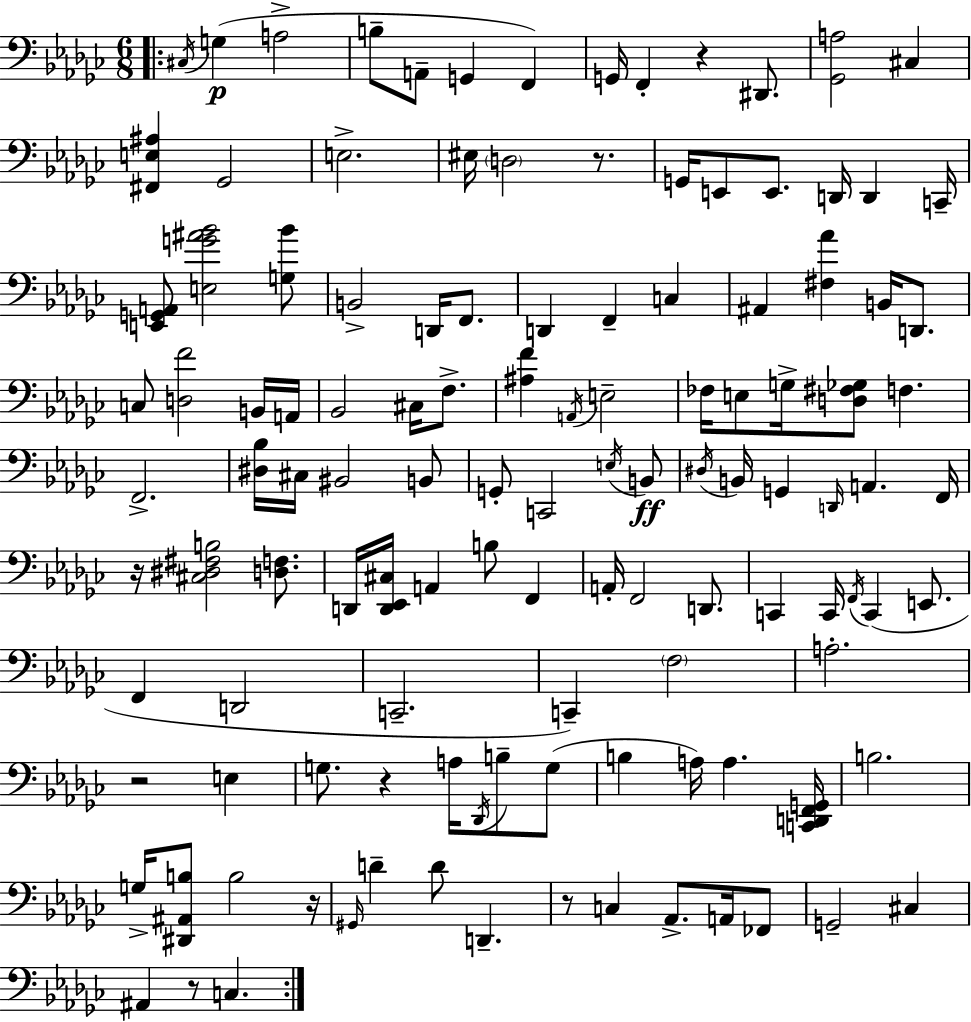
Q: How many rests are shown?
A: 8